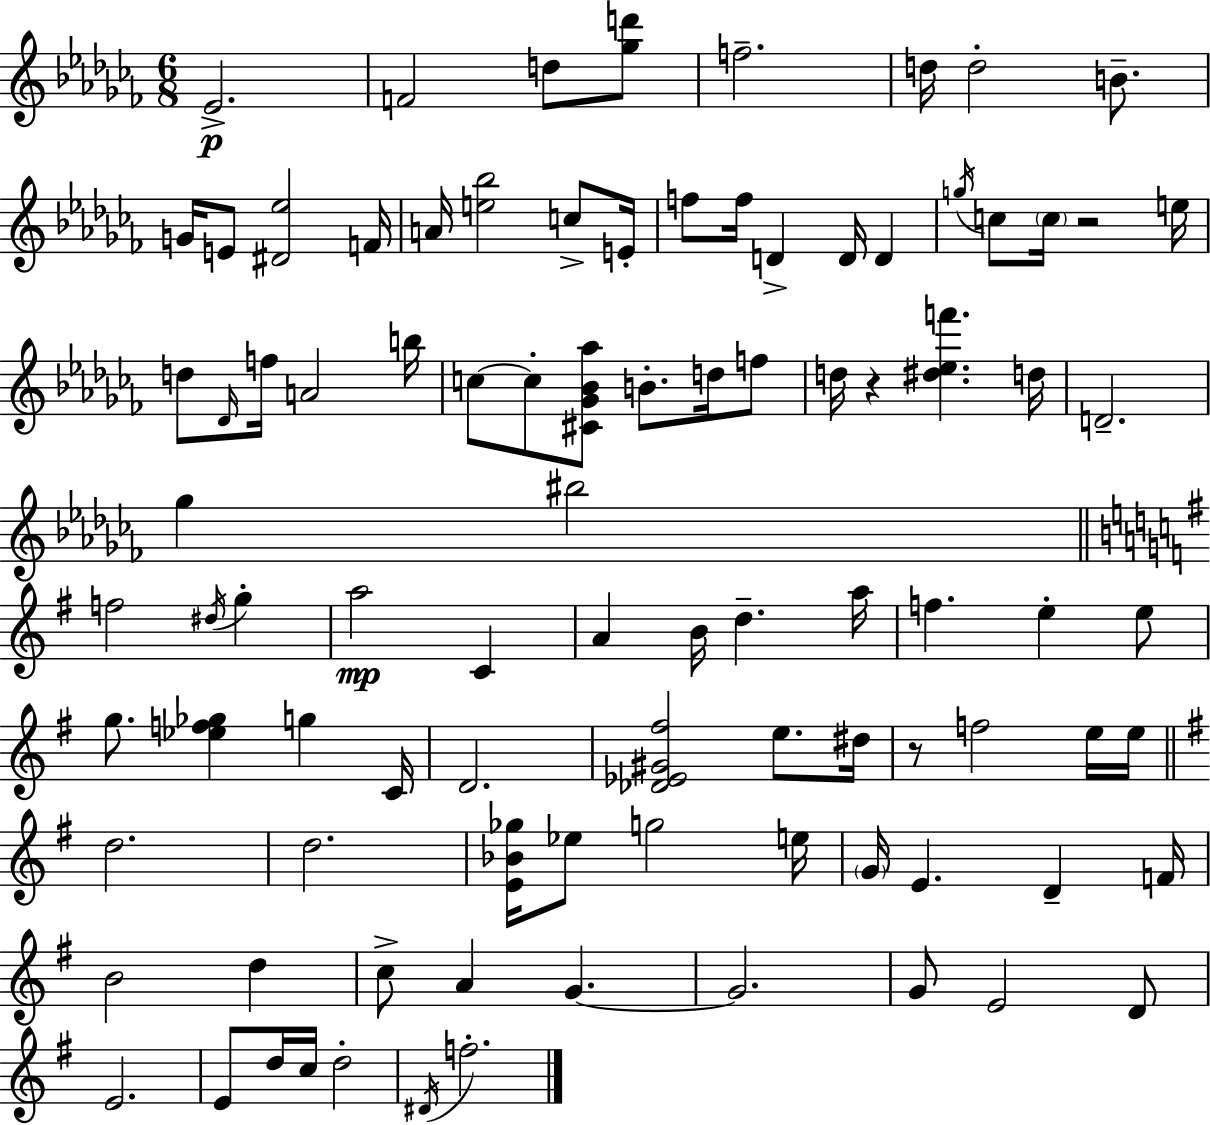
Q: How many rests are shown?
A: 3